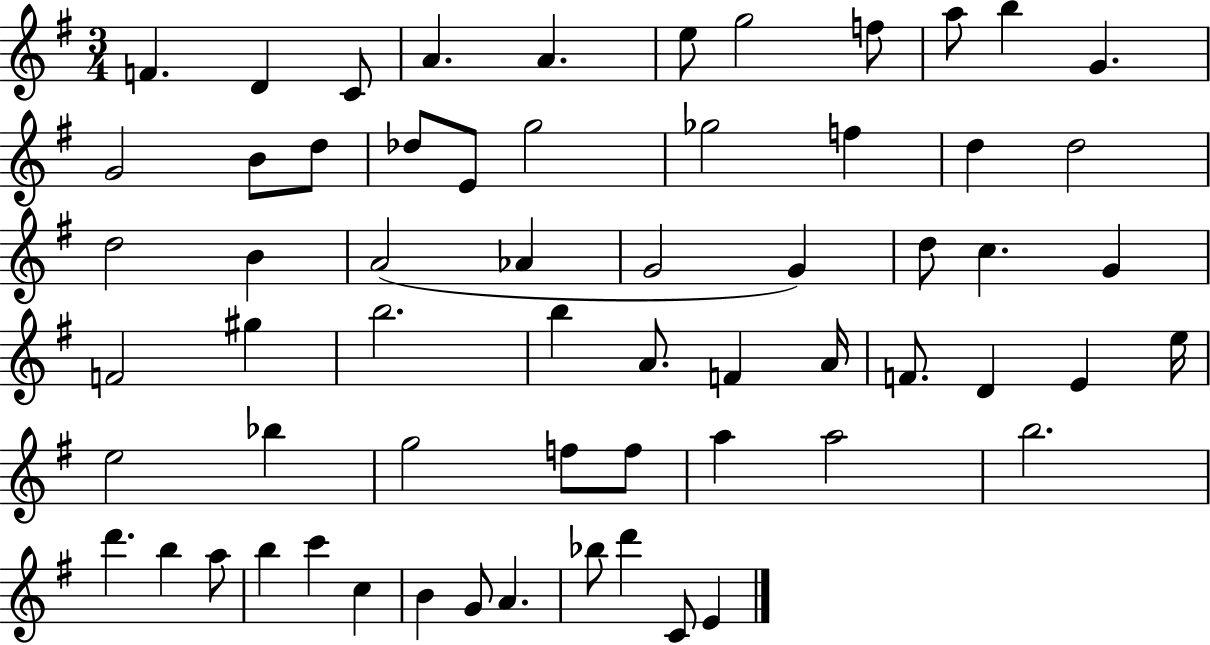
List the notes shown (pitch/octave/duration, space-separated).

F4/q. D4/q C4/e A4/q. A4/q. E5/e G5/h F5/e A5/e B5/q G4/q. G4/h B4/e D5/e Db5/e E4/e G5/h Gb5/h F5/q D5/q D5/h D5/h B4/q A4/h Ab4/q G4/h G4/q D5/e C5/q. G4/q F4/h G#5/q B5/h. B5/q A4/e. F4/q A4/s F4/e. D4/q E4/q E5/s E5/h Bb5/q G5/h F5/e F5/e A5/q A5/h B5/h. D6/q. B5/q A5/e B5/q C6/q C5/q B4/q G4/e A4/q. Bb5/e D6/q C4/e E4/q